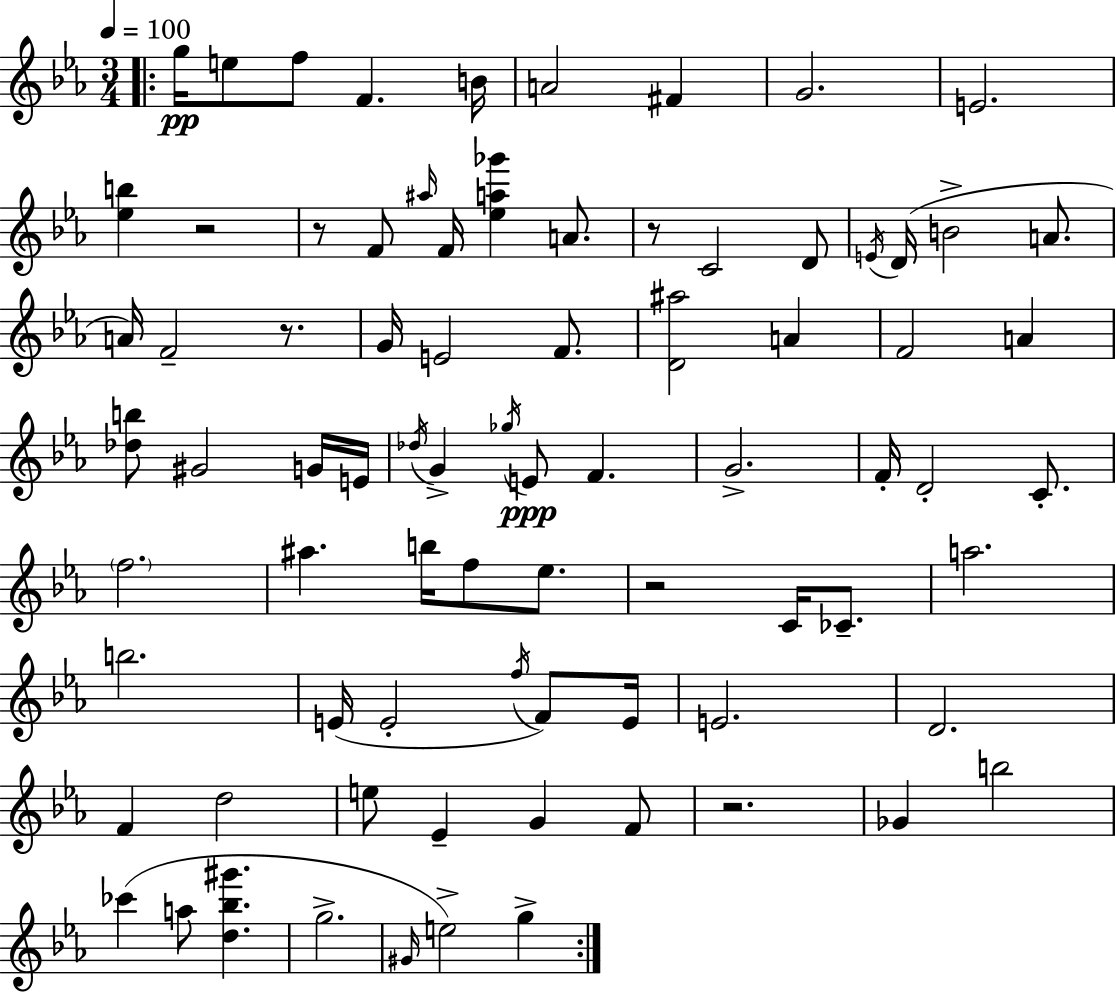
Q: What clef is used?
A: treble